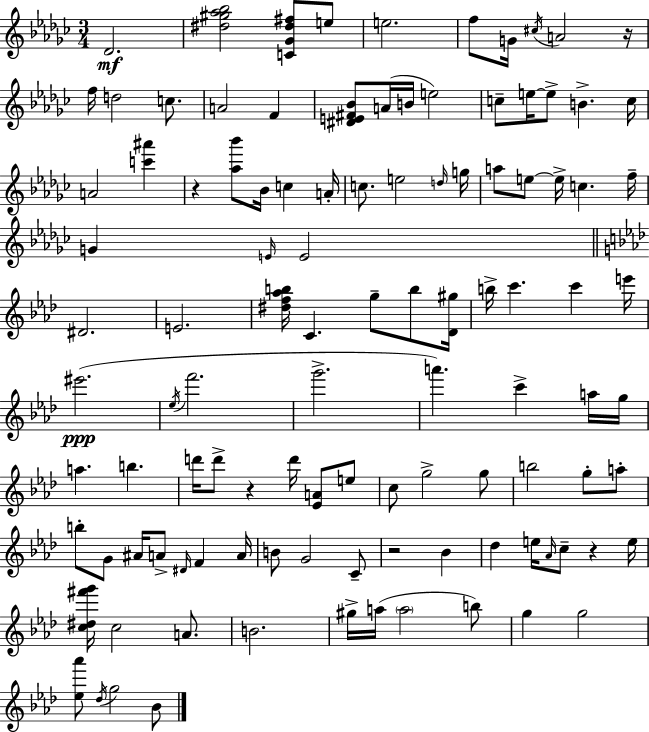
Db4/h. [D#5,G#5,Ab5,Bb5]/h [C4,Gb4,D#5,F#5]/e E5/e E5/h. F5/e G4/s {C#5/s} A4/h R/s F5/s D5/h C5/e. A4/h F4/q [D#4,E4,F#4,Bb4]/e A4/s B4/s E5/h C5/e E5/s E5/e B4/q. C5/s A4/h [C6,A#6]/q R/q [Ab5,Bb6]/e Bb4/s C5/q A4/s C5/e. E5/h {D5/s} G5/s A5/e E5/e E5/s C5/q. F5/s G4/q {E4/s} E4/h D#4/h. E4/h. [D#5,F5,Ab5,B5]/s C4/q. G5/e B5/e [Db4,G#5]/s B5/s C6/q. C6/q E6/s E#6/h. {Eb5/s} F6/h. G6/h. A6/q. C6/q A5/s G5/s A5/q. B5/q. D6/s D6/e R/q D6/s [Eb4,A4]/e E5/e C5/e G5/h G5/e B5/h G5/e A5/e B5/e G4/e A#4/s A4/e {D#4/s} F4/q A4/s B4/e G4/h C4/e R/h Bb4/q Db5/q E5/s {Ab4/s} C5/e R/q E5/s [C5,D#5,F#6,G6]/s C5/h A4/e. B4/h. G#5/s A5/s A5/h B5/e G5/q G5/h [Eb5,Ab6]/e {Db5/s} G5/h Bb4/e